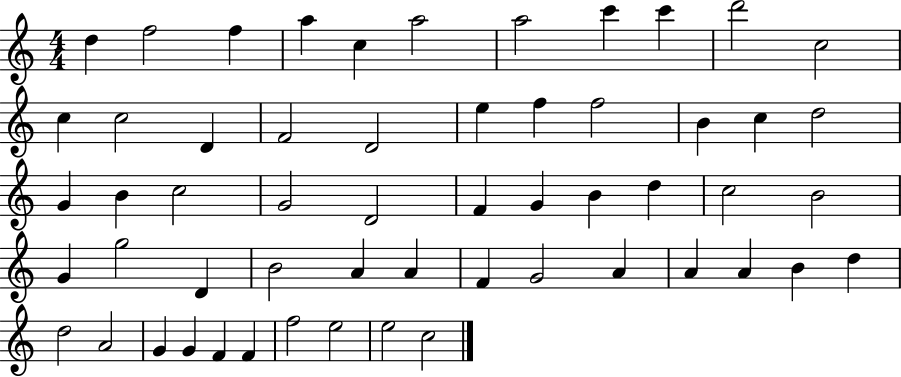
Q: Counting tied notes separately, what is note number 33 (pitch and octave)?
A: B4